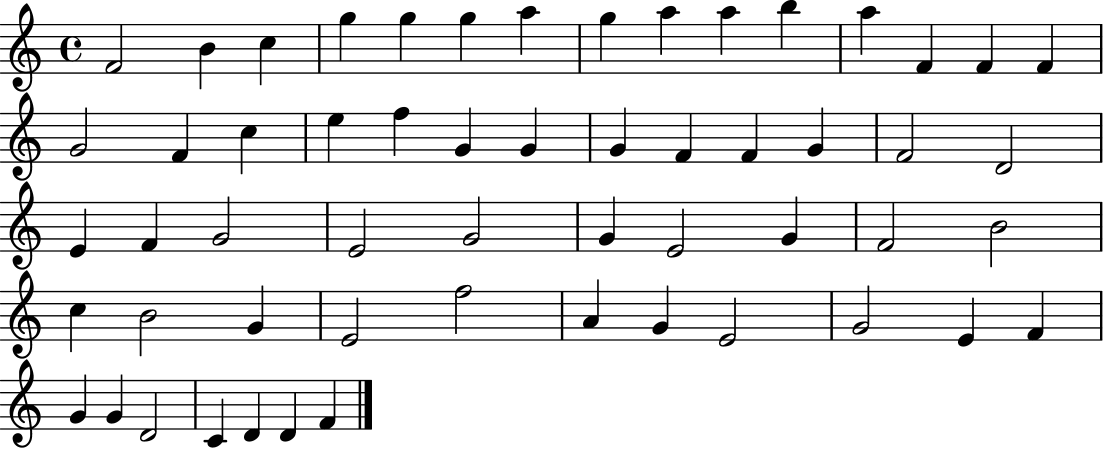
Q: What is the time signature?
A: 4/4